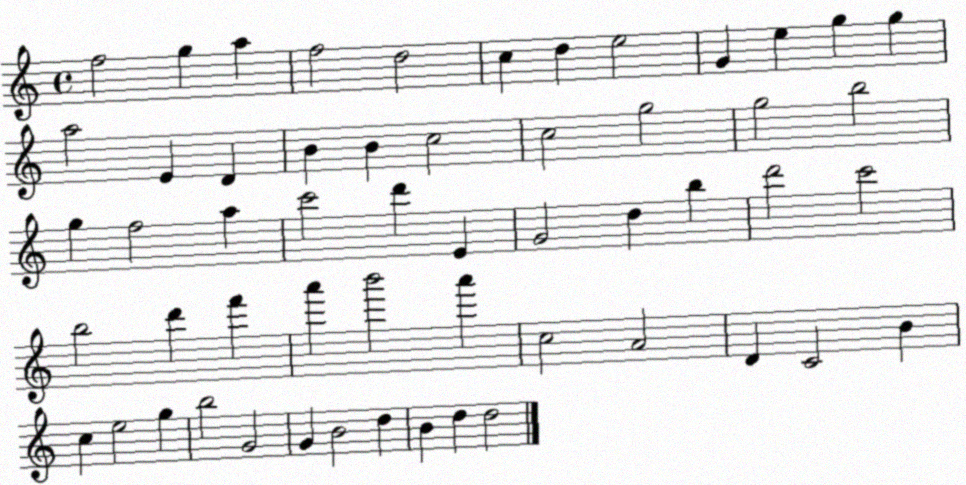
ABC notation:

X:1
T:
M:C
L:1/8
K:C
f4 g2 a2 | f4 d4 | c2 d2 e4 | G2 e2 g2 g2 |
a4 E2 D2 | B2 B2 c4 | c4 g4 | g4 b4 |
g2 f4 a2 | c'4 d'2 E2 | G4 d2 b2 | d'4 c'4 |
b4 d'2 f'2 | a'2 b'4 a'2 | c4 A4 | D2 C4 B2 |
c2 e4 g2 | b4 G4 | G2 B4 d2 | B2 d2 d4 |]